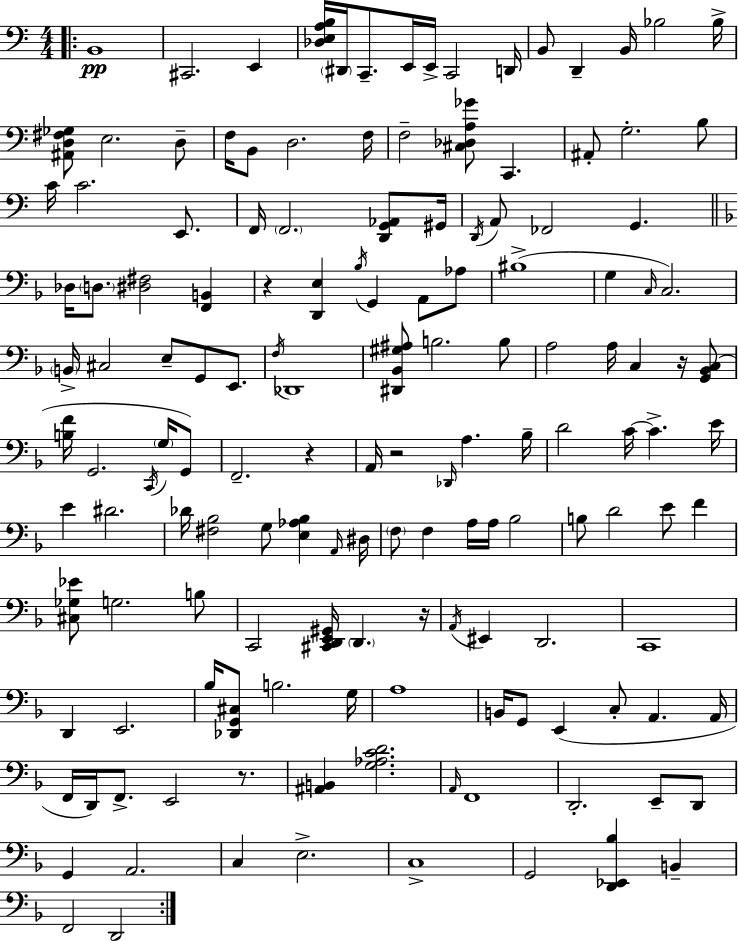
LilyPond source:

{
  \clef bass
  \numericTimeSignature
  \time 4/4
  \key a \minor
  \repeat volta 2 { \bar ".|:" b,1\pp | cis,2. e,4 | <des e a b>16 \parenthesize dis,16 c,8.-- e,16 e,16-> c,2 d,16 | b,8 d,4-- b,16 bes2 bes16-> | \break <ais, d fis ges>8 e2. d8-- | f16 b,8 d2. f16 | f2-- <cis des a ges'>8 c,4. | ais,8-. g2.-. b8 | \break c'16 c'2. e,8. | f,16 \parenthesize f,2. <d, g, aes,>8 gis,16 | \acciaccatura { d,16 } a,8 fes,2 g,4. | \bar "||" \break \key f \major des16 \parenthesize d8. <dis fis>2 <f, b,>4 | r4 <d, e>4 \acciaccatura { bes16 } g,4 a,8 aes8 | bis1->( | g4 \grace { c16 } c2.) | \break \parenthesize b,16-> cis2 e8-- g,8 e,8. | \acciaccatura { f16 } des,1 | <dis, bes, gis ais>8 b2. b8 | a2 a16 c4 r16 <g, bes, c>8( | \break <b f'>16 g,2. \acciaccatura { c,16 } \parenthesize g16 g,8) | f,2.-- r4 | a,16 r2 \grace { des,16 } a4. bes16-- | d'2 c'16~ c'4.-> e'16 | \break e'4 dis'2. | des'16 <fis bes>2 g8 <e aes bes>4 \grace { a,16 } dis16 | \parenthesize f8 f4 a16 a16 bes2 | b8 d'2 e'8 f'4 | \break <cis ges ees'>8 g2. b8 | c,2 <cis, d, e, gis,>16 \parenthesize d,4. r16 | \acciaccatura { a,16 } eis,4 d,2. | c,1 | \break d,4 e,2. | bes16 <des, g, cis>8 b2. g16 | a1 | b,16 g,8 e,4( c8-. a,4. a,16 | \break f,16 d,16) f,8.-> e,2 r8. | <ais, b,>4 <g aes c' d'>2. | \grace { a,16 } f,1 | d,2.-. e,8-- d,8 | \break g,4 a,2. | c4 e2.-> | c1-> | g,2 <d, ees, bes>4 b,4-- | \break f,2 d,2 | }
}